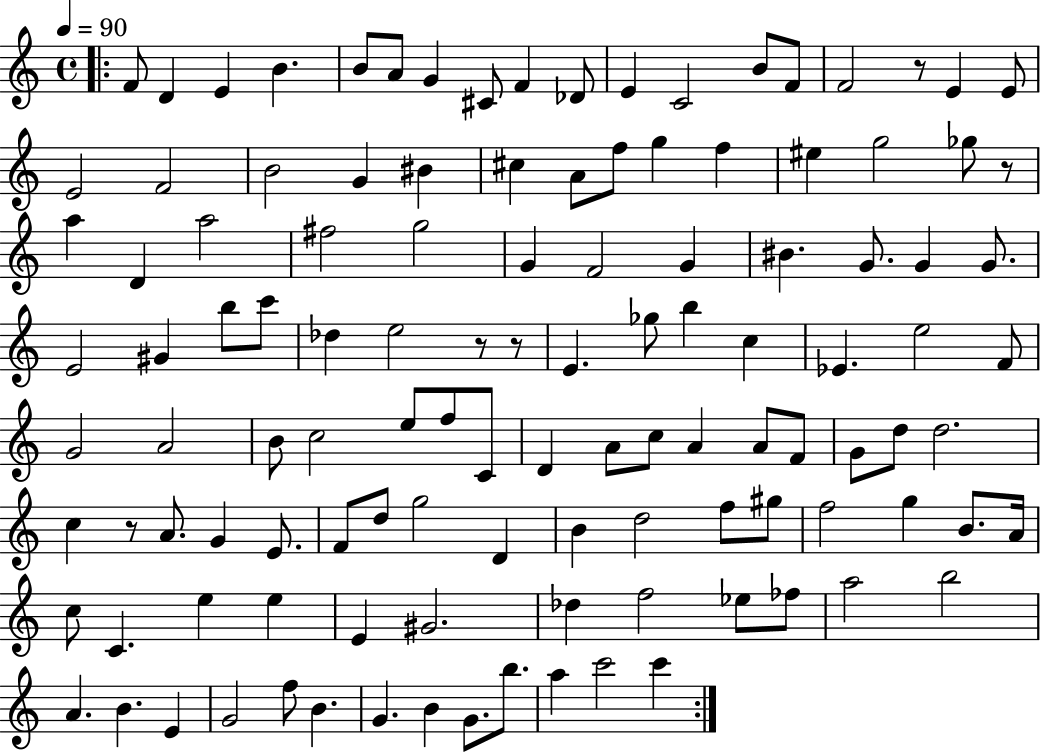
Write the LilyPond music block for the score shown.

{
  \clef treble
  \time 4/4
  \defaultTimeSignature
  \key c \major
  \tempo 4 = 90
  \repeat volta 2 { \bar ".|:" f'8 d'4 e'4 b'4. | b'8 a'8 g'4 cis'8 f'4 des'8 | e'4 c'2 b'8 f'8 | f'2 r8 e'4 e'8 | \break e'2 f'2 | b'2 g'4 bis'4 | cis''4 a'8 f''8 g''4 f''4 | eis''4 g''2 ges''8 r8 | \break a''4 d'4 a''2 | fis''2 g''2 | g'4 f'2 g'4 | bis'4. g'8. g'4 g'8. | \break e'2 gis'4 b''8 c'''8 | des''4 e''2 r8 r8 | e'4. ges''8 b''4 c''4 | ees'4. e''2 f'8 | \break g'2 a'2 | b'8 c''2 e''8 f''8 c'8 | d'4 a'8 c''8 a'4 a'8 f'8 | g'8 d''8 d''2. | \break c''4 r8 a'8. g'4 e'8. | f'8 d''8 g''2 d'4 | b'4 d''2 f''8 gis''8 | f''2 g''4 b'8. a'16 | \break c''8 c'4. e''4 e''4 | e'4 gis'2. | des''4 f''2 ees''8 fes''8 | a''2 b''2 | \break a'4. b'4. e'4 | g'2 f''8 b'4. | g'4. b'4 g'8. b''8. | a''4 c'''2 c'''4 | \break }
}